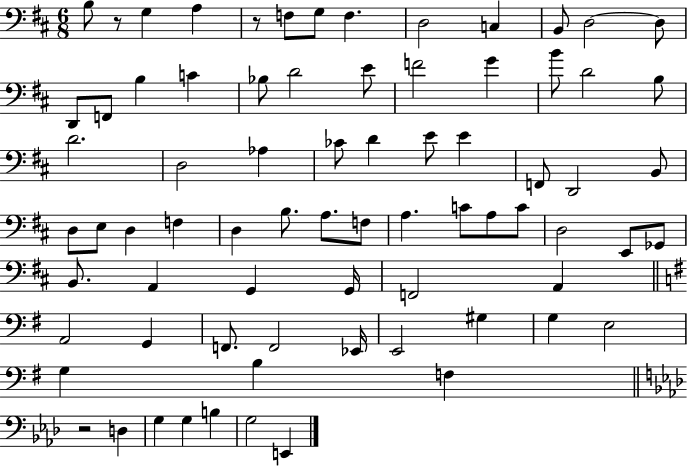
{
  \clef bass
  \numericTimeSignature
  \time 6/8
  \key d \major
  b8 r8 g4 a4 | r8 f8 g8 f4. | d2 c4 | b,8 d2~ d8 | \break d,8 f,8 b4 c'4 | bes8 d'2 e'8 | f'2 g'4 | b'8 d'2 b8 | \break d'2. | d2 aes4 | ces'8 d'4 e'8 e'4 | f,8 d,2 b,8 | \break d8 e8 d4 f4 | d4 b8. a8. f8 | a4. c'8 a8 c'8 | d2 e,8 ges,8 | \break b,8. a,4 g,4 g,16 | f,2 a,4 | \bar "||" \break \key g \major a,2 g,4 | f,8. f,2 ees,16 | e,2 gis4 | g4 e2 | \break g4 b4 f4 | \bar "||" \break \key aes \major r2 d4 | g4 g4 b4 | g2 e,4 | \bar "|."
}